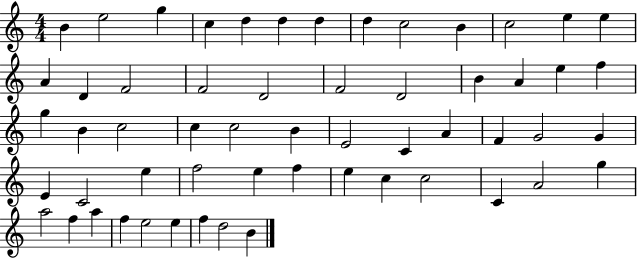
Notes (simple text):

B4/q E5/h G5/q C5/q D5/q D5/q D5/q D5/q C5/h B4/q C5/h E5/q E5/q A4/q D4/q F4/h F4/h D4/h F4/h D4/h B4/q A4/q E5/q F5/q G5/q B4/q C5/h C5/q C5/h B4/q E4/h C4/q A4/q F4/q G4/h G4/q E4/q C4/h E5/q F5/h E5/q F5/q E5/q C5/q C5/h C4/q A4/h G5/q A5/h F5/q A5/q F5/q E5/h E5/q F5/q D5/h B4/q